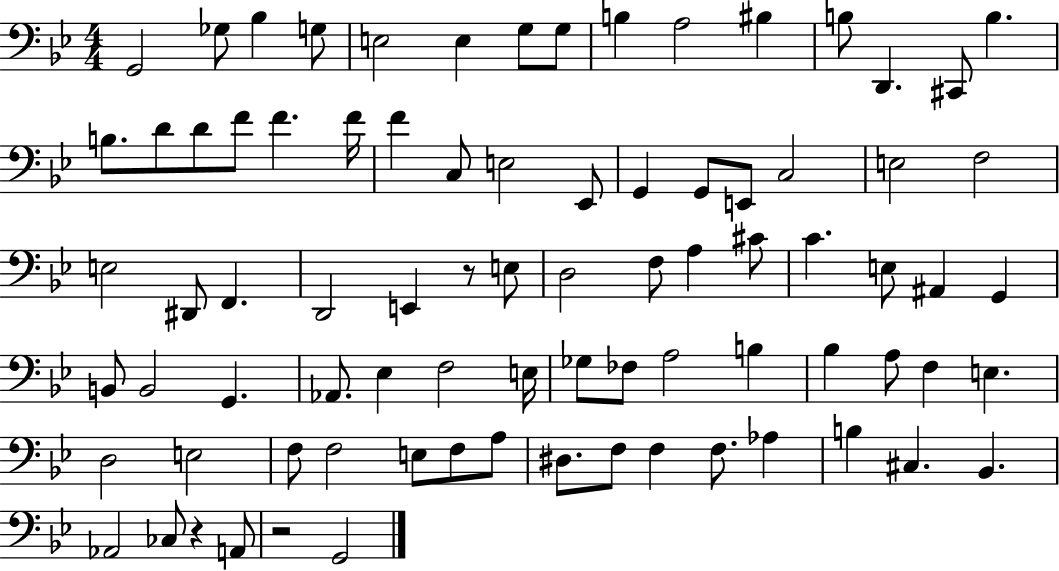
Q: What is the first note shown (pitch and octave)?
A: G2